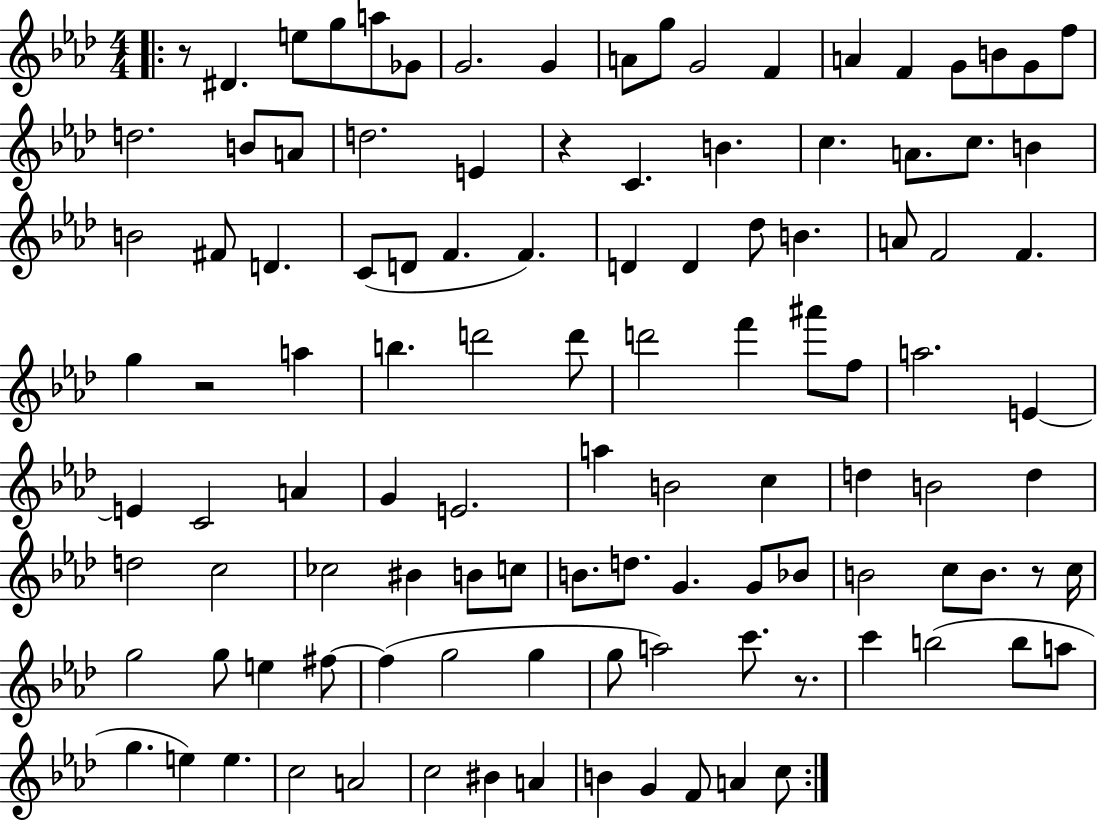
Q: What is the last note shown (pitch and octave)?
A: C5